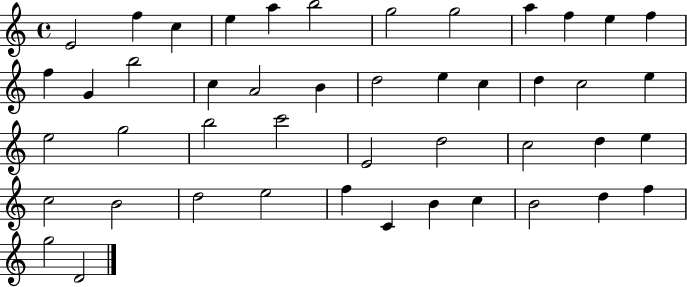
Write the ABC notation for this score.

X:1
T:
M:C
L:1/8
K:C
E4 f2 c2 | e2 a2 b4 | g4 g4 | a2 f2 e2 f2 |
f2 G2 b4 | c2 A4 B2 | d4 e2 c2 | d2 c4 e2 |
e4 g4 | b4 c'4 | E4 d4 | c4 d2 e2 |
c4 B4 | d4 e4 | f2 C2 B2 c2 | B4 d2 f2 |
g4 D4 |]